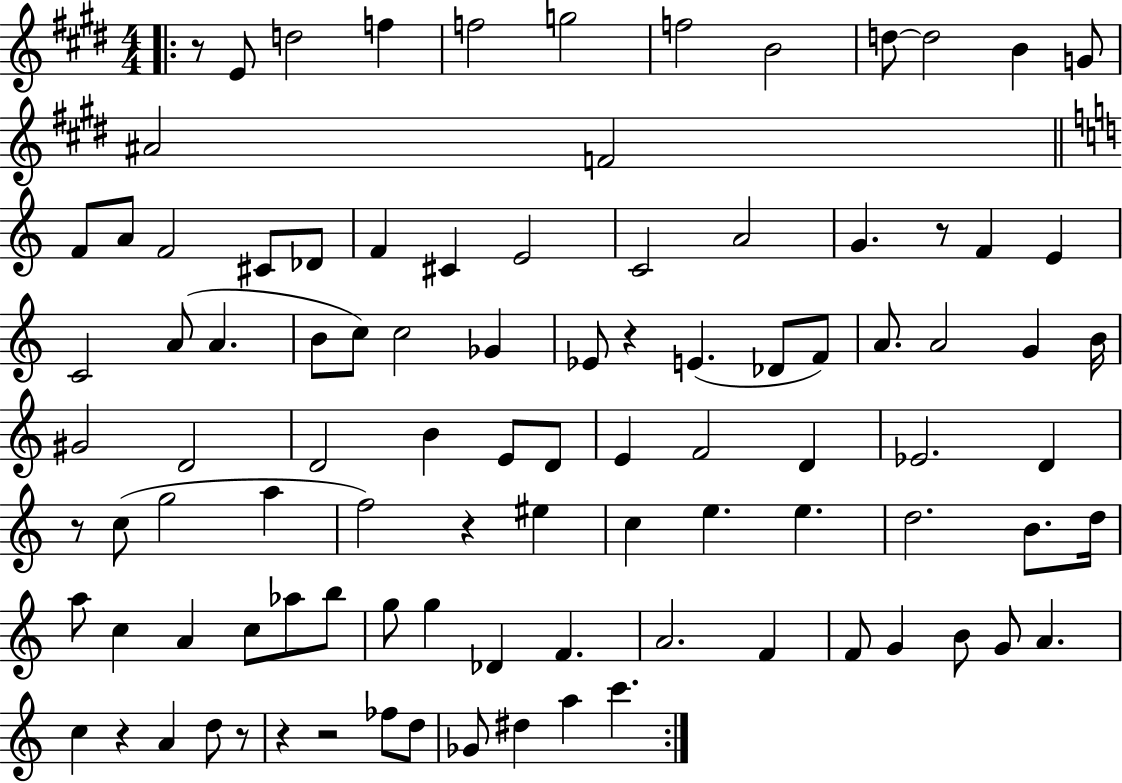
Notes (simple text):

R/e E4/e D5/h F5/q F5/h G5/h F5/h B4/h D5/e D5/h B4/q G4/e A#4/h F4/h F4/e A4/e F4/h C#4/e Db4/e F4/q C#4/q E4/h C4/h A4/h G4/q. R/e F4/q E4/q C4/h A4/e A4/q. B4/e C5/e C5/h Gb4/q Eb4/e R/q E4/q. Db4/e F4/e A4/e. A4/h G4/q B4/s G#4/h D4/h D4/h B4/q E4/e D4/e E4/q F4/h D4/q Eb4/h. D4/q R/e C5/e G5/h A5/q F5/h R/q E#5/q C5/q E5/q. E5/q. D5/h. B4/e. D5/s A5/e C5/q A4/q C5/e Ab5/e B5/e G5/e G5/q Db4/q F4/q. A4/h. F4/q F4/e G4/q B4/e G4/e A4/q. C5/q R/q A4/q D5/e R/e R/q R/h Fb5/e D5/e Gb4/e D#5/q A5/q C6/q.